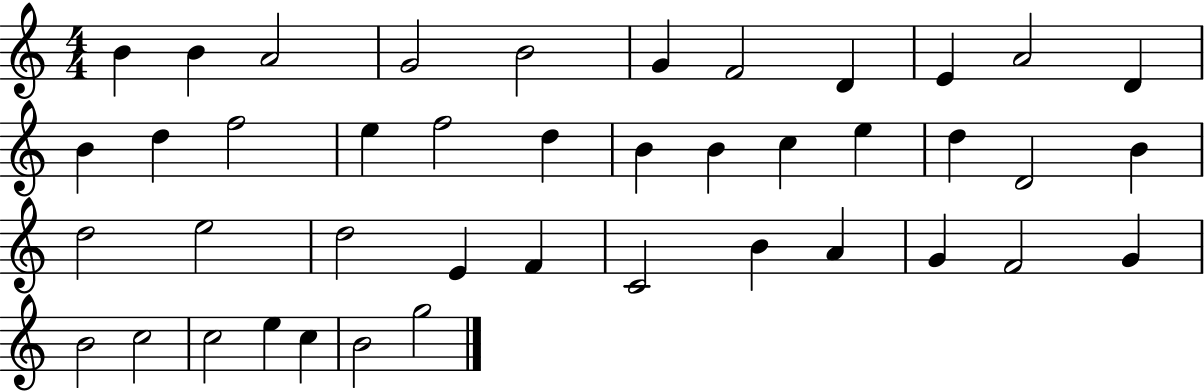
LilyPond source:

{
  \clef treble
  \numericTimeSignature
  \time 4/4
  \key c \major
  b'4 b'4 a'2 | g'2 b'2 | g'4 f'2 d'4 | e'4 a'2 d'4 | \break b'4 d''4 f''2 | e''4 f''2 d''4 | b'4 b'4 c''4 e''4 | d''4 d'2 b'4 | \break d''2 e''2 | d''2 e'4 f'4 | c'2 b'4 a'4 | g'4 f'2 g'4 | \break b'2 c''2 | c''2 e''4 c''4 | b'2 g''2 | \bar "|."
}